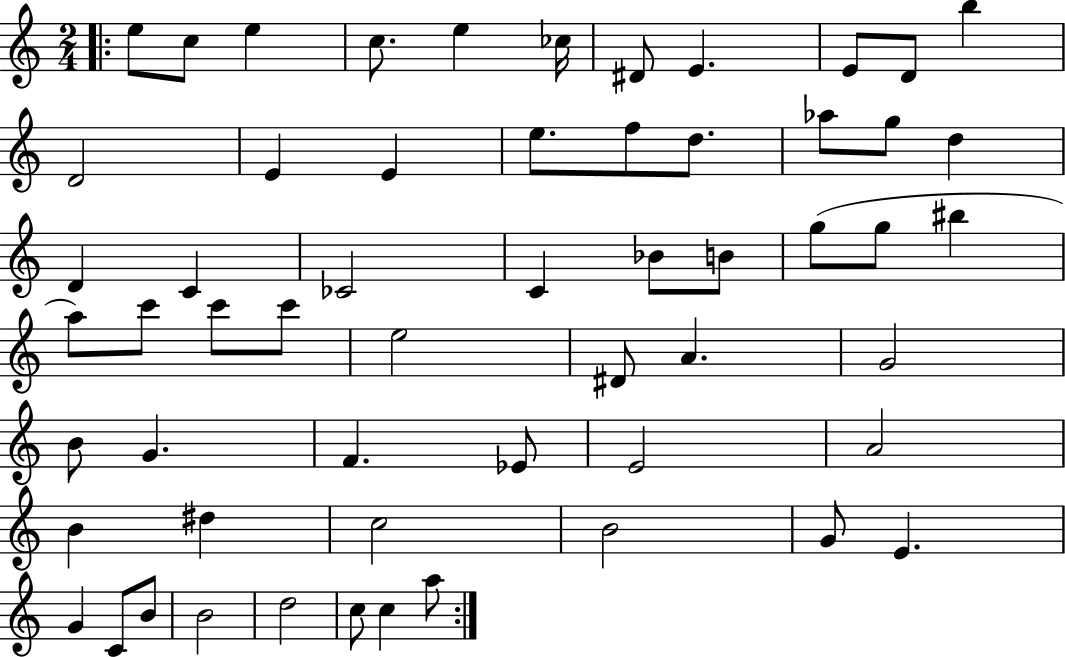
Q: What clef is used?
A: treble